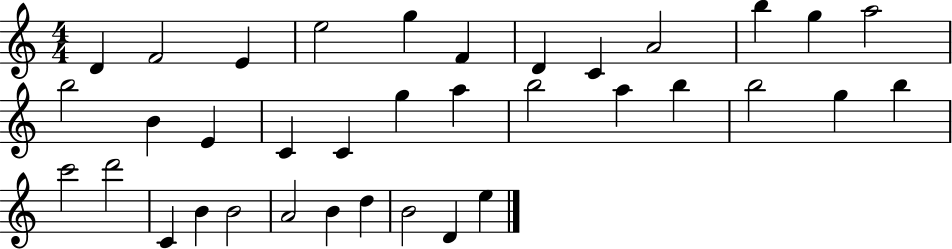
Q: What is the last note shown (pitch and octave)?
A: E5